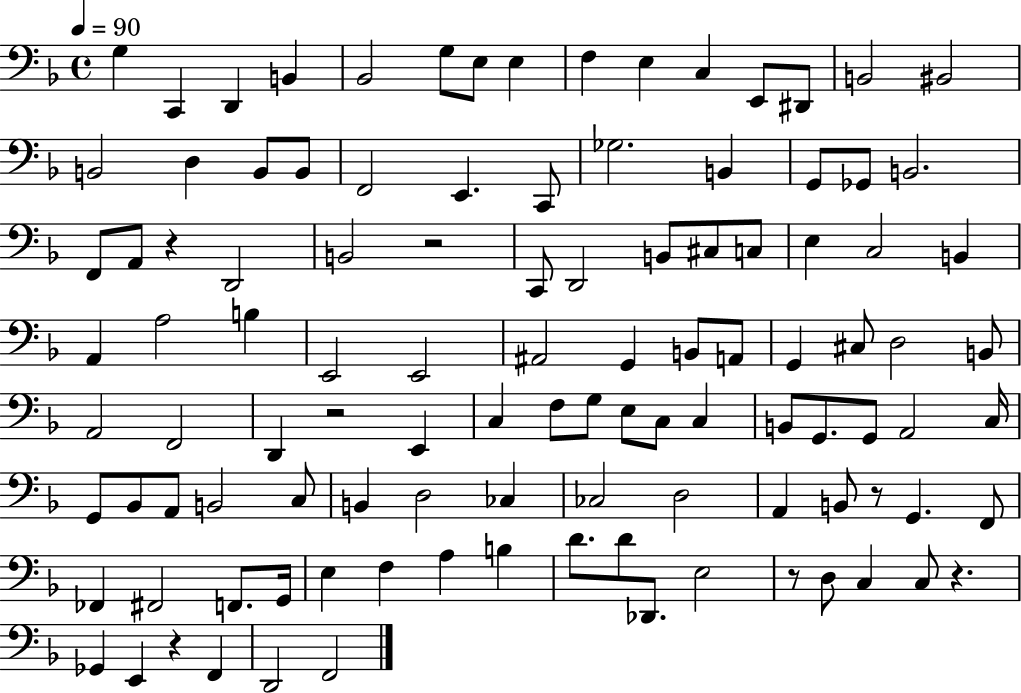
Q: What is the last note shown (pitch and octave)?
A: F2